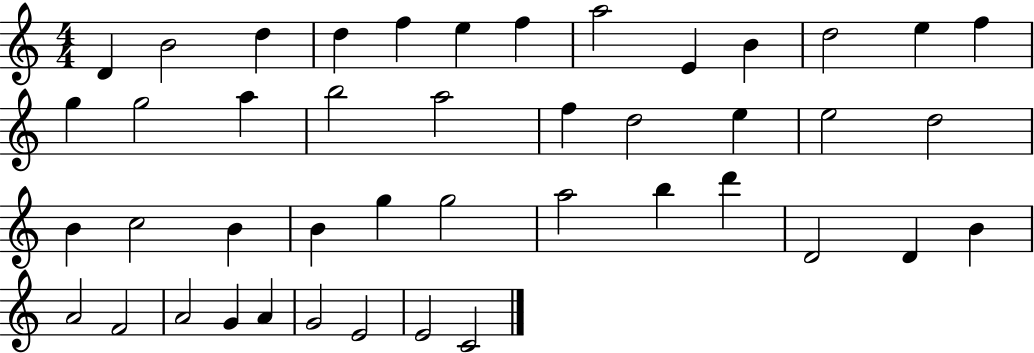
D4/q B4/h D5/q D5/q F5/q E5/q F5/q A5/h E4/q B4/q D5/h E5/q F5/q G5/q G5/h A5/q B5/h A5/h F5/q D5/h E5/q E5/h D5/h B4/q C5/h B4/q B4/q G5/q G5/h A5/h B5/q D6/q D4/h D4/q B4/q A4/h F4/h A4/h G4/q A4/q G4/h E4/h E4/h C4/h